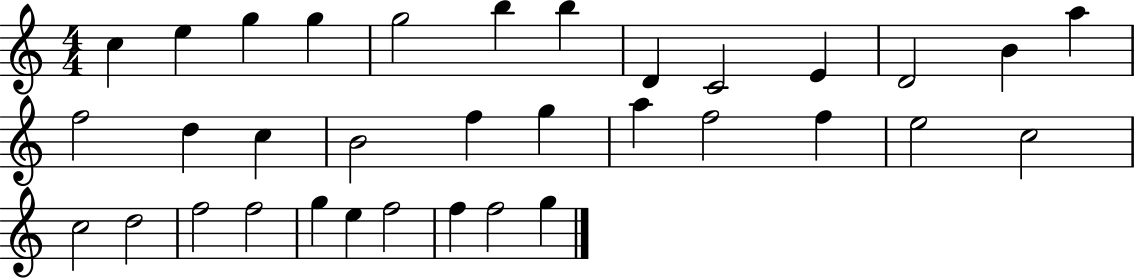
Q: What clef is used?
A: treble